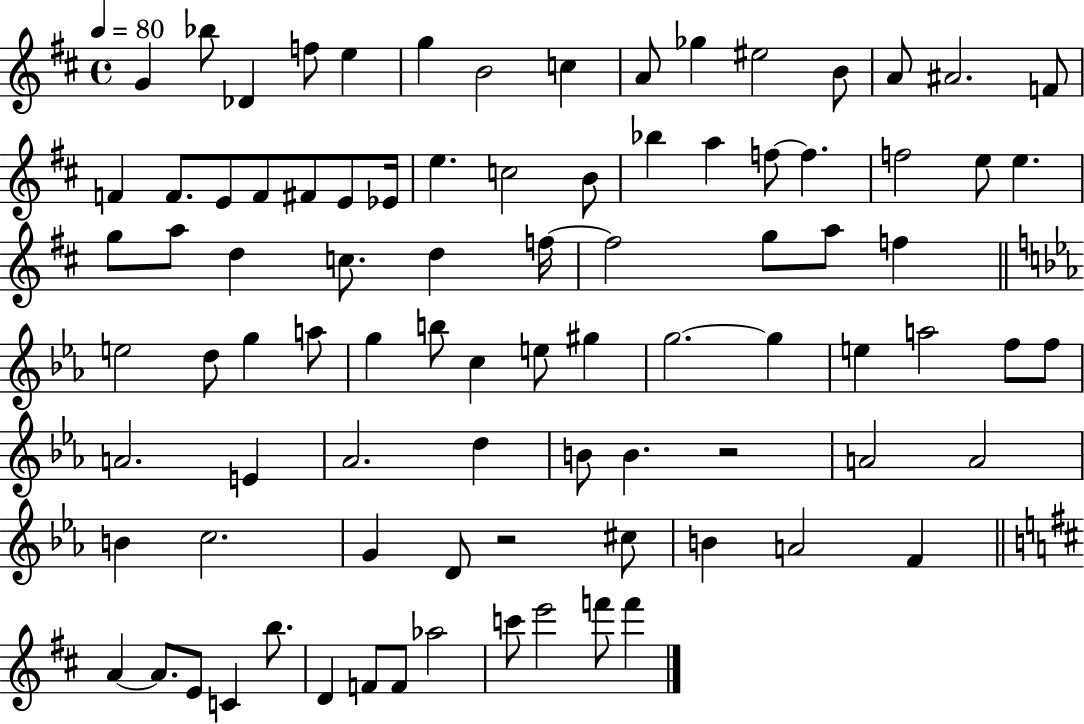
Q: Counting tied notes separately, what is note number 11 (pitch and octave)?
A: E#5